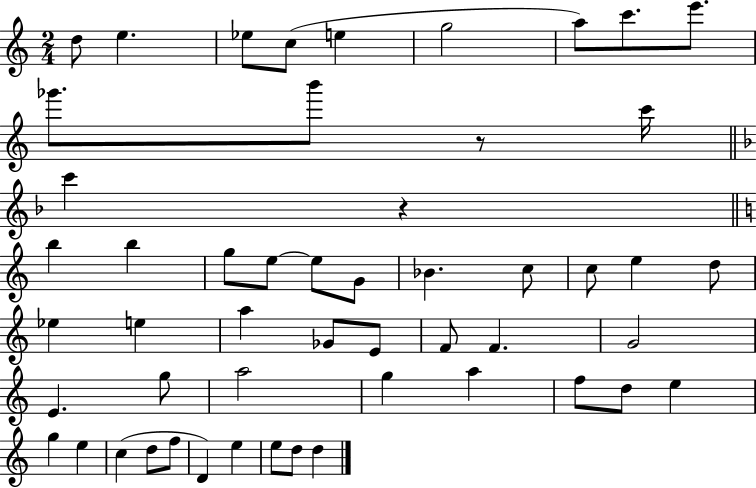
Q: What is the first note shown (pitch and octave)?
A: D5